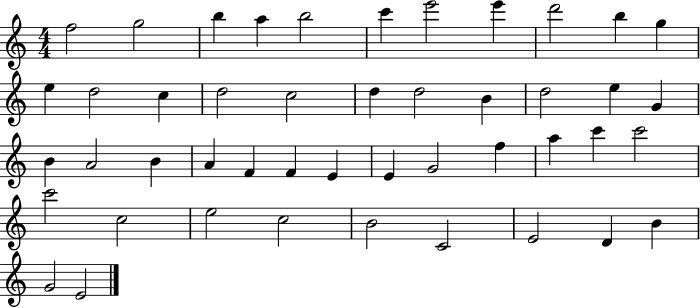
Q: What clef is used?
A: treble